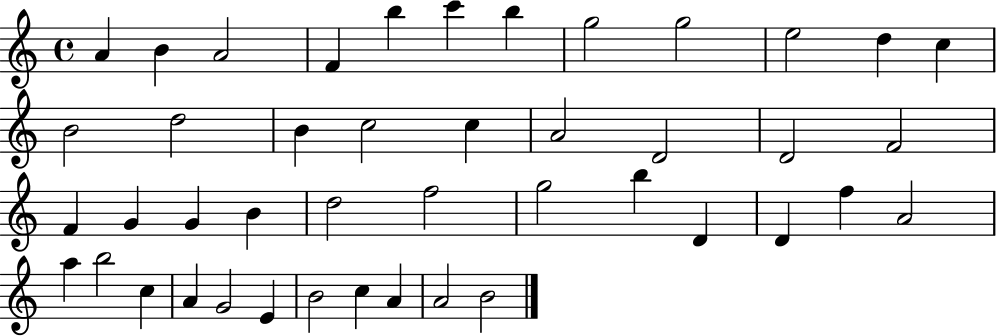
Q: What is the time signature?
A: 4/4